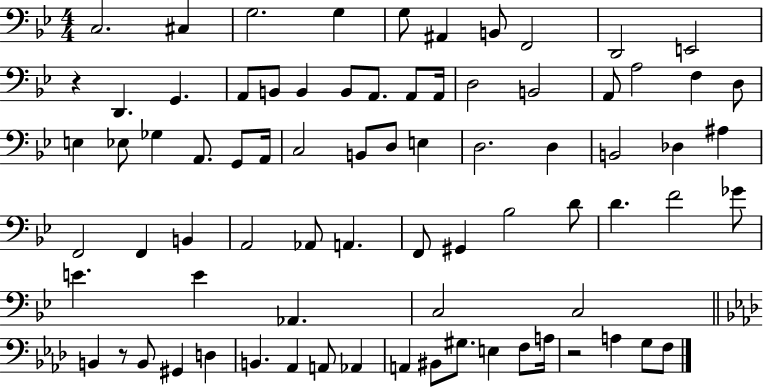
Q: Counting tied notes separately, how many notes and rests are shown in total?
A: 78